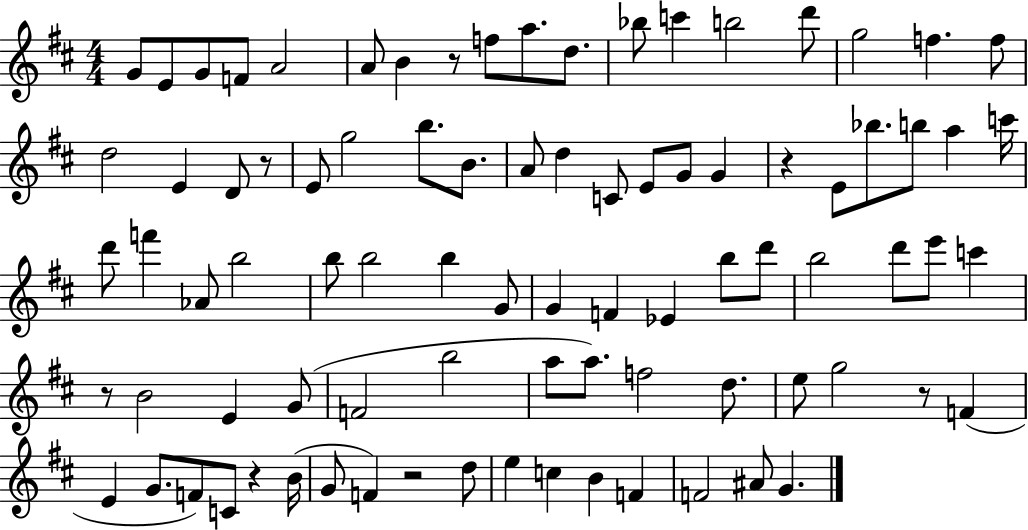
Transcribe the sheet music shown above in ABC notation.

X:1
T:
M:4/4
L:1/8
K:D
G E G =F A4 | A B2 z =f a3/2 d3/2 | _b =c'2 =b4 d' | g4 =f3 =f |
d4 E2 D z | E g4 b3/2 B3/2 | A d2 =C E G G2 | z2 E _b3/2 =b a2 =c'/2 |
d' =f'2 _A b4 | b b4 b2 G | G2 =F2 _E2 b d' | b4 d' e' =c'2 |
z B4 E2 (G | =F4 b4 | a a3/2) =f4 d3/2 | e g4 z (=F2 |
E2 G3/2 =F) =C z2 (B/2 | G =F2) z4 d | e2 =c2 B2 =F2 | =F4 ^A G3 |]